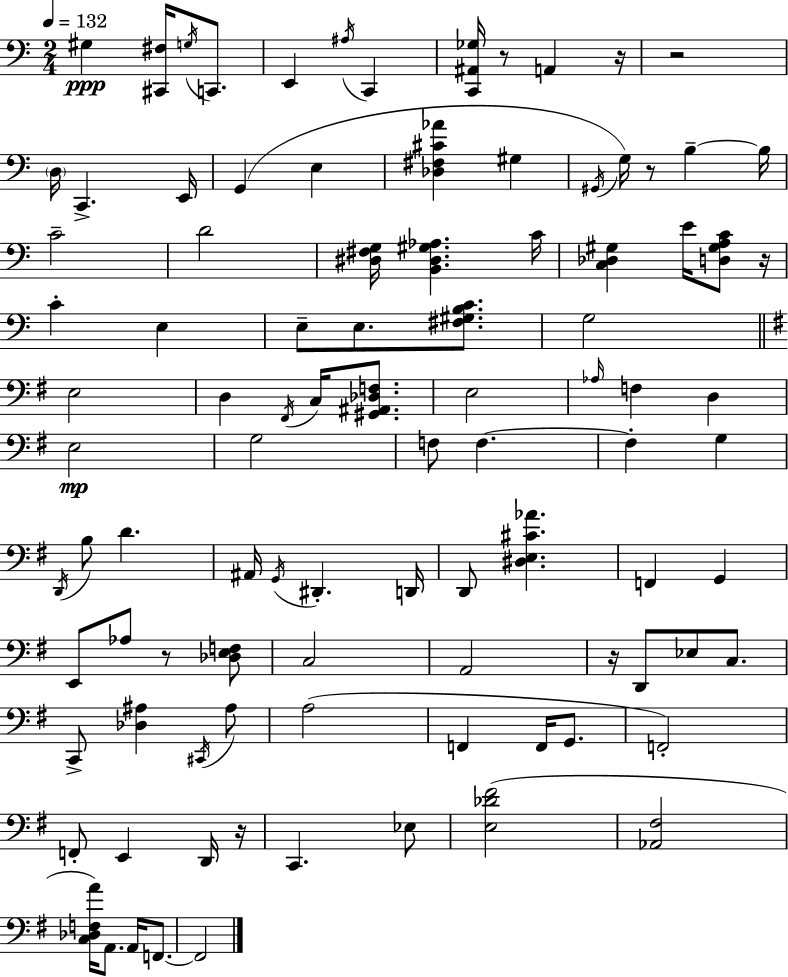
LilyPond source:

{
  \clef bass
  \numericTimeSignature
  \time 2/4
  \key c \major
  \tempo 4 = 132
  gis4\ppp <cis, fis>16 \acciaccatura { g16 } c,8. | e,4 \acciaccatura { ais16 } c,4 | <c, ais, ges>16 r8 a,4 r16 | r2 | \break \parenthesize d16 c,4.-> e,16 | g,4( e4 | <des fis cis' aes'>4 gis4 | \acciaccatura { gis,16 } g16) r8 b4--~ b16 | \break c'2-- | d'2 | <dis fis g>16 <b, dis gis aes>4. c'16 | <c des gis>4 e'16 <d gis a c'>8 r16 | \break c'4-. e4 | e8-- e8. <fis gis b c'>8. | g2 | \bar "||" \break \key e \minor e2 | d4 \acciaccatura { fis,16 } c16 <gis, ais, des f>8. | e2 | \grace { aes16 } f4 d4 | \break e2\mp | g2 | f8 f4.~ | f4-. g4 | \break \acciaccatura { d,16 } b8 d'4. | ais,16 \acciaccatura { g,16 } dis,4.-. d,16 | d,8 <dis e cis' aes'>4. | f,4 g,4 | \break e,8 aes8 r8 <des e f>8 | c2 | a,2 | r16 d,8 ees8 c8. | \break c,8-> <des ais>4 \acciaccatura { cis,16 } ais8 | a2( | f,4 f,16 g,8. | f,2-.) | \break f,8-. e,4 d,16 r16 | c,4. ees8 | <e des' fis'>2( | <aes, fis>2 | \break <c des f a'>16) a,8. a,16 f,8.~ | f,2 | \bar "|."
}